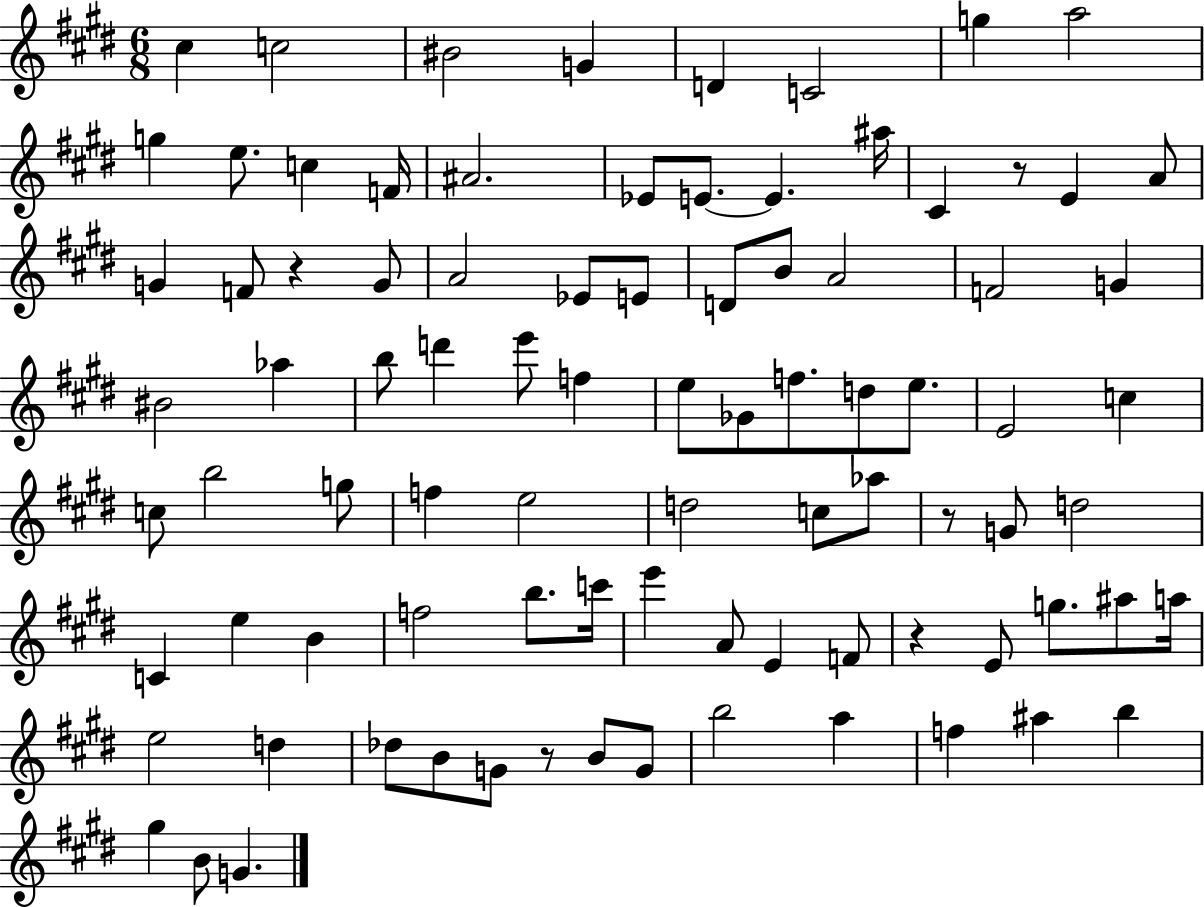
{
  \clef treble
  \numericTimeSignature
  \time 6/8
  \key e \major
  cis''4 c''2 | bis'2 g'4 | d'4 c'2 | g''4 a''2 | \break g''4 e''8. c''4 f'16 | ais'2. | ees'8 e'8.~ e'4. ais''16 | cis'4 r8 e'4 a'8 | \break g'4 f'8 r4 g'8 | a'2 ees'8 e'8 | d'8 b'8 a'2 | f'2 g'4 | \break bis'2 aes''4 | b''8 d'''4 e'''8 f''4 | e''8 ges'8 f''8. d''8 e''8. | e'2 c''4 | \break c''8 b''2 g''8 | f''4 e''2 | d''2 c''8 aes''8 | r8 g'8 d''2 | \break c'4 e''4 b'4 | f''2 b''8. c'''16 | e'''4 a'8 e'4 f'8 | r4 e'8 g''8. ais''8 a''16 | \break e''2 d''4 | des''8 b'8 g'8 r8 b'8 g'8 | b''2 a''4 | f''4 ais''4 b''4 | \break gis''4 b'8 g'4. | \bar "|."
}